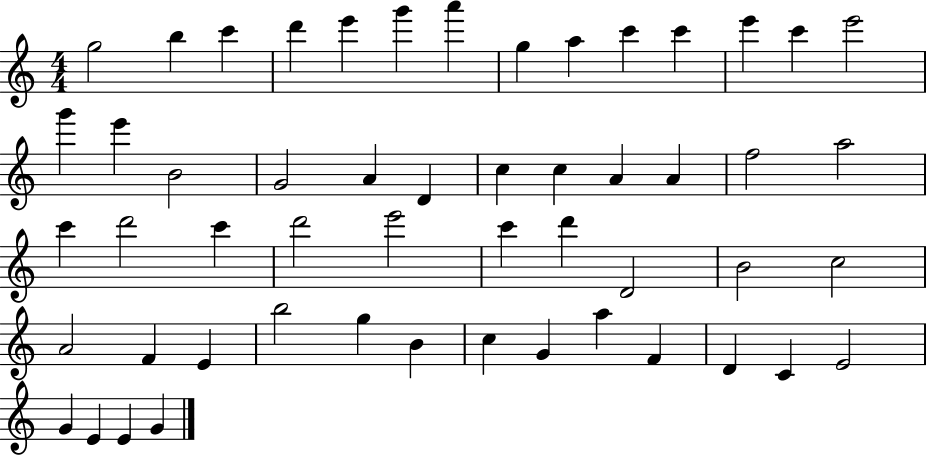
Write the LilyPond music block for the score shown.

{
  \clef treble
  \numericTimeSignature
  \time 4/4
  \key c \major
  g''2 b''4 c'''4 | d'''4 e'''4 g'''4 a'''4 | g''4 a''4 c'''4 c'''4 | e'''4 c'''4 e'''2 | \break g'''4 e'''4 b'2 | g'2 a'4 d'4 | c''4 c''4 a'4 a'4 | f''2 a''2 | \break c'''4 d'''2 c'''4 | d'''2 e'''2 | c'''4 d'''4 d'2 | b'2 c''2 | \break a'2 f'4 e'4 | b''2 g''4 b'4 | c''4 g'4 a''4 f'4 | d'4 c'4 e'2 | \break g'4 e'4 e'4 g'4 | \bar "|."
}